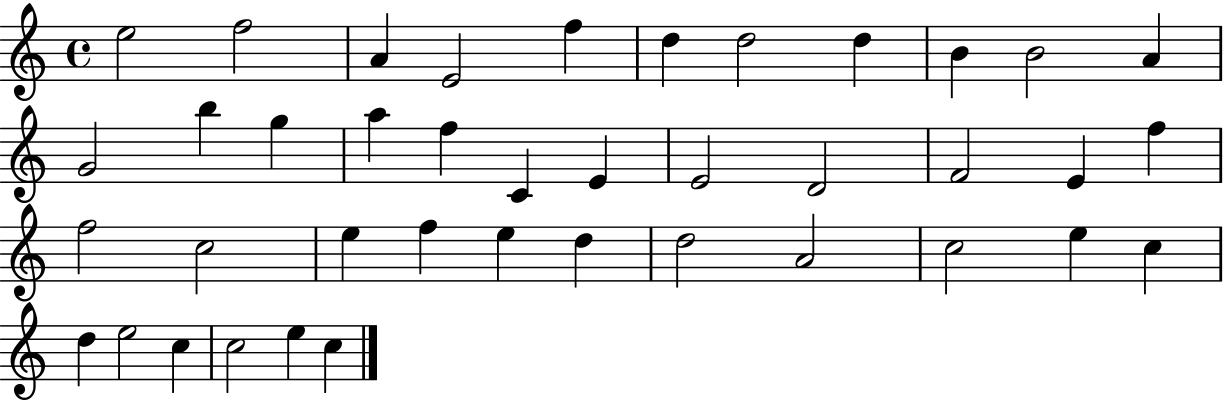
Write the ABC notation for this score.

X:1
T:
M:C
L:1/8
K:C
e4 f4 | A2 E4 f2 | d2 d4 d2 | B2 B4 A2 |
G4 b2 g2 | a2 f2 C2 E2 | E4 D4 | F4 E2 f2 |
f4 c4 | e2 f2 e2 d2 | d4 A4 | c4 e2 c2 |
d2 e4 c2 | c4 e2 c2 |]